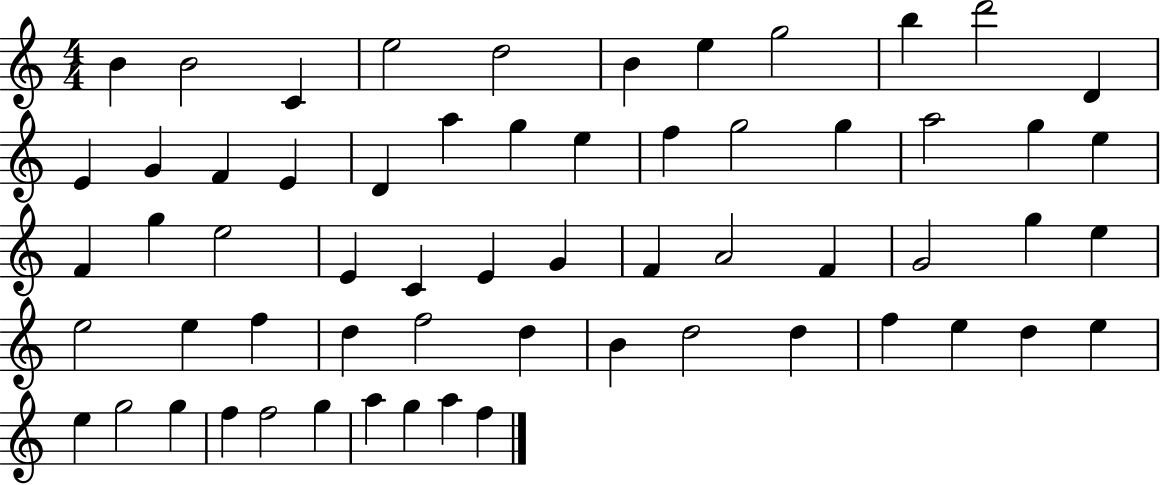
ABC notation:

X:1
T:
M:4/4
L:1/8
K:C
B2 B4 C2 | e4 d4 | B2 e2 g4 | b2 d'4 D2 |
E2 G2 F2 E2 | D2 a2 g2 e2 | f2 g4 g2 | a4 g2 e2 |
F2 g2 e4 | E2 C2 E2 G2 | F2 A4 F2 | G4 g2 e2 |
e4 e2 f2 | d2 f4 d2 | B2 d4 d2 | f2 e2 d2 e2 |
e2 g4 g2 | f2 f4 g2 | a2 g2 a2 f2 |]